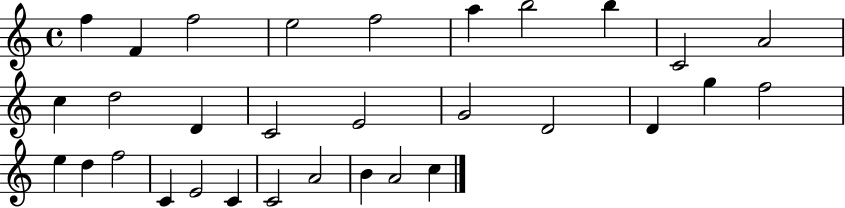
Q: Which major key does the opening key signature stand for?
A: C major